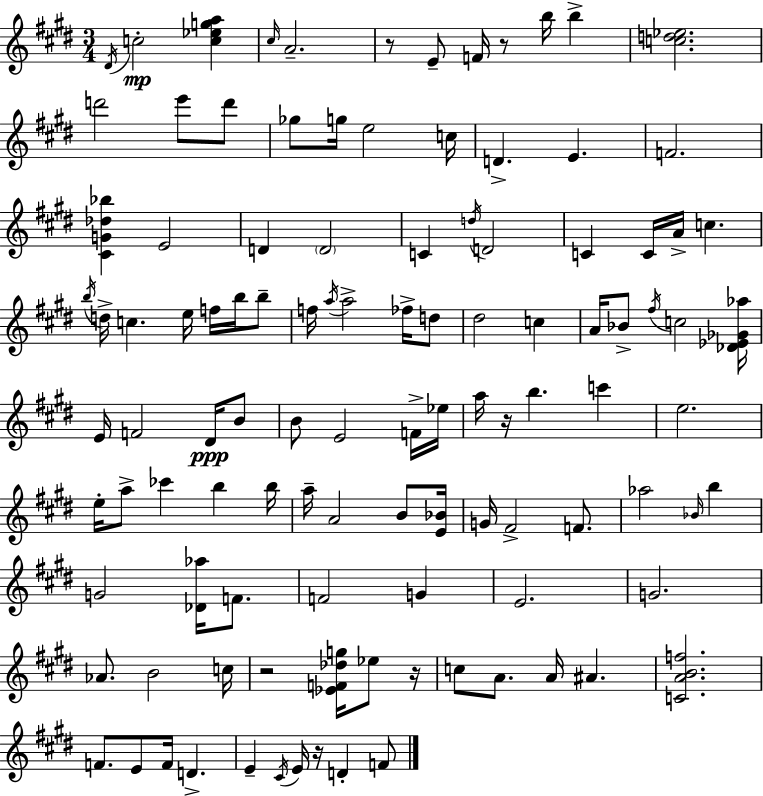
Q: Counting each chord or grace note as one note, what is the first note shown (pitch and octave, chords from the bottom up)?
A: D#4